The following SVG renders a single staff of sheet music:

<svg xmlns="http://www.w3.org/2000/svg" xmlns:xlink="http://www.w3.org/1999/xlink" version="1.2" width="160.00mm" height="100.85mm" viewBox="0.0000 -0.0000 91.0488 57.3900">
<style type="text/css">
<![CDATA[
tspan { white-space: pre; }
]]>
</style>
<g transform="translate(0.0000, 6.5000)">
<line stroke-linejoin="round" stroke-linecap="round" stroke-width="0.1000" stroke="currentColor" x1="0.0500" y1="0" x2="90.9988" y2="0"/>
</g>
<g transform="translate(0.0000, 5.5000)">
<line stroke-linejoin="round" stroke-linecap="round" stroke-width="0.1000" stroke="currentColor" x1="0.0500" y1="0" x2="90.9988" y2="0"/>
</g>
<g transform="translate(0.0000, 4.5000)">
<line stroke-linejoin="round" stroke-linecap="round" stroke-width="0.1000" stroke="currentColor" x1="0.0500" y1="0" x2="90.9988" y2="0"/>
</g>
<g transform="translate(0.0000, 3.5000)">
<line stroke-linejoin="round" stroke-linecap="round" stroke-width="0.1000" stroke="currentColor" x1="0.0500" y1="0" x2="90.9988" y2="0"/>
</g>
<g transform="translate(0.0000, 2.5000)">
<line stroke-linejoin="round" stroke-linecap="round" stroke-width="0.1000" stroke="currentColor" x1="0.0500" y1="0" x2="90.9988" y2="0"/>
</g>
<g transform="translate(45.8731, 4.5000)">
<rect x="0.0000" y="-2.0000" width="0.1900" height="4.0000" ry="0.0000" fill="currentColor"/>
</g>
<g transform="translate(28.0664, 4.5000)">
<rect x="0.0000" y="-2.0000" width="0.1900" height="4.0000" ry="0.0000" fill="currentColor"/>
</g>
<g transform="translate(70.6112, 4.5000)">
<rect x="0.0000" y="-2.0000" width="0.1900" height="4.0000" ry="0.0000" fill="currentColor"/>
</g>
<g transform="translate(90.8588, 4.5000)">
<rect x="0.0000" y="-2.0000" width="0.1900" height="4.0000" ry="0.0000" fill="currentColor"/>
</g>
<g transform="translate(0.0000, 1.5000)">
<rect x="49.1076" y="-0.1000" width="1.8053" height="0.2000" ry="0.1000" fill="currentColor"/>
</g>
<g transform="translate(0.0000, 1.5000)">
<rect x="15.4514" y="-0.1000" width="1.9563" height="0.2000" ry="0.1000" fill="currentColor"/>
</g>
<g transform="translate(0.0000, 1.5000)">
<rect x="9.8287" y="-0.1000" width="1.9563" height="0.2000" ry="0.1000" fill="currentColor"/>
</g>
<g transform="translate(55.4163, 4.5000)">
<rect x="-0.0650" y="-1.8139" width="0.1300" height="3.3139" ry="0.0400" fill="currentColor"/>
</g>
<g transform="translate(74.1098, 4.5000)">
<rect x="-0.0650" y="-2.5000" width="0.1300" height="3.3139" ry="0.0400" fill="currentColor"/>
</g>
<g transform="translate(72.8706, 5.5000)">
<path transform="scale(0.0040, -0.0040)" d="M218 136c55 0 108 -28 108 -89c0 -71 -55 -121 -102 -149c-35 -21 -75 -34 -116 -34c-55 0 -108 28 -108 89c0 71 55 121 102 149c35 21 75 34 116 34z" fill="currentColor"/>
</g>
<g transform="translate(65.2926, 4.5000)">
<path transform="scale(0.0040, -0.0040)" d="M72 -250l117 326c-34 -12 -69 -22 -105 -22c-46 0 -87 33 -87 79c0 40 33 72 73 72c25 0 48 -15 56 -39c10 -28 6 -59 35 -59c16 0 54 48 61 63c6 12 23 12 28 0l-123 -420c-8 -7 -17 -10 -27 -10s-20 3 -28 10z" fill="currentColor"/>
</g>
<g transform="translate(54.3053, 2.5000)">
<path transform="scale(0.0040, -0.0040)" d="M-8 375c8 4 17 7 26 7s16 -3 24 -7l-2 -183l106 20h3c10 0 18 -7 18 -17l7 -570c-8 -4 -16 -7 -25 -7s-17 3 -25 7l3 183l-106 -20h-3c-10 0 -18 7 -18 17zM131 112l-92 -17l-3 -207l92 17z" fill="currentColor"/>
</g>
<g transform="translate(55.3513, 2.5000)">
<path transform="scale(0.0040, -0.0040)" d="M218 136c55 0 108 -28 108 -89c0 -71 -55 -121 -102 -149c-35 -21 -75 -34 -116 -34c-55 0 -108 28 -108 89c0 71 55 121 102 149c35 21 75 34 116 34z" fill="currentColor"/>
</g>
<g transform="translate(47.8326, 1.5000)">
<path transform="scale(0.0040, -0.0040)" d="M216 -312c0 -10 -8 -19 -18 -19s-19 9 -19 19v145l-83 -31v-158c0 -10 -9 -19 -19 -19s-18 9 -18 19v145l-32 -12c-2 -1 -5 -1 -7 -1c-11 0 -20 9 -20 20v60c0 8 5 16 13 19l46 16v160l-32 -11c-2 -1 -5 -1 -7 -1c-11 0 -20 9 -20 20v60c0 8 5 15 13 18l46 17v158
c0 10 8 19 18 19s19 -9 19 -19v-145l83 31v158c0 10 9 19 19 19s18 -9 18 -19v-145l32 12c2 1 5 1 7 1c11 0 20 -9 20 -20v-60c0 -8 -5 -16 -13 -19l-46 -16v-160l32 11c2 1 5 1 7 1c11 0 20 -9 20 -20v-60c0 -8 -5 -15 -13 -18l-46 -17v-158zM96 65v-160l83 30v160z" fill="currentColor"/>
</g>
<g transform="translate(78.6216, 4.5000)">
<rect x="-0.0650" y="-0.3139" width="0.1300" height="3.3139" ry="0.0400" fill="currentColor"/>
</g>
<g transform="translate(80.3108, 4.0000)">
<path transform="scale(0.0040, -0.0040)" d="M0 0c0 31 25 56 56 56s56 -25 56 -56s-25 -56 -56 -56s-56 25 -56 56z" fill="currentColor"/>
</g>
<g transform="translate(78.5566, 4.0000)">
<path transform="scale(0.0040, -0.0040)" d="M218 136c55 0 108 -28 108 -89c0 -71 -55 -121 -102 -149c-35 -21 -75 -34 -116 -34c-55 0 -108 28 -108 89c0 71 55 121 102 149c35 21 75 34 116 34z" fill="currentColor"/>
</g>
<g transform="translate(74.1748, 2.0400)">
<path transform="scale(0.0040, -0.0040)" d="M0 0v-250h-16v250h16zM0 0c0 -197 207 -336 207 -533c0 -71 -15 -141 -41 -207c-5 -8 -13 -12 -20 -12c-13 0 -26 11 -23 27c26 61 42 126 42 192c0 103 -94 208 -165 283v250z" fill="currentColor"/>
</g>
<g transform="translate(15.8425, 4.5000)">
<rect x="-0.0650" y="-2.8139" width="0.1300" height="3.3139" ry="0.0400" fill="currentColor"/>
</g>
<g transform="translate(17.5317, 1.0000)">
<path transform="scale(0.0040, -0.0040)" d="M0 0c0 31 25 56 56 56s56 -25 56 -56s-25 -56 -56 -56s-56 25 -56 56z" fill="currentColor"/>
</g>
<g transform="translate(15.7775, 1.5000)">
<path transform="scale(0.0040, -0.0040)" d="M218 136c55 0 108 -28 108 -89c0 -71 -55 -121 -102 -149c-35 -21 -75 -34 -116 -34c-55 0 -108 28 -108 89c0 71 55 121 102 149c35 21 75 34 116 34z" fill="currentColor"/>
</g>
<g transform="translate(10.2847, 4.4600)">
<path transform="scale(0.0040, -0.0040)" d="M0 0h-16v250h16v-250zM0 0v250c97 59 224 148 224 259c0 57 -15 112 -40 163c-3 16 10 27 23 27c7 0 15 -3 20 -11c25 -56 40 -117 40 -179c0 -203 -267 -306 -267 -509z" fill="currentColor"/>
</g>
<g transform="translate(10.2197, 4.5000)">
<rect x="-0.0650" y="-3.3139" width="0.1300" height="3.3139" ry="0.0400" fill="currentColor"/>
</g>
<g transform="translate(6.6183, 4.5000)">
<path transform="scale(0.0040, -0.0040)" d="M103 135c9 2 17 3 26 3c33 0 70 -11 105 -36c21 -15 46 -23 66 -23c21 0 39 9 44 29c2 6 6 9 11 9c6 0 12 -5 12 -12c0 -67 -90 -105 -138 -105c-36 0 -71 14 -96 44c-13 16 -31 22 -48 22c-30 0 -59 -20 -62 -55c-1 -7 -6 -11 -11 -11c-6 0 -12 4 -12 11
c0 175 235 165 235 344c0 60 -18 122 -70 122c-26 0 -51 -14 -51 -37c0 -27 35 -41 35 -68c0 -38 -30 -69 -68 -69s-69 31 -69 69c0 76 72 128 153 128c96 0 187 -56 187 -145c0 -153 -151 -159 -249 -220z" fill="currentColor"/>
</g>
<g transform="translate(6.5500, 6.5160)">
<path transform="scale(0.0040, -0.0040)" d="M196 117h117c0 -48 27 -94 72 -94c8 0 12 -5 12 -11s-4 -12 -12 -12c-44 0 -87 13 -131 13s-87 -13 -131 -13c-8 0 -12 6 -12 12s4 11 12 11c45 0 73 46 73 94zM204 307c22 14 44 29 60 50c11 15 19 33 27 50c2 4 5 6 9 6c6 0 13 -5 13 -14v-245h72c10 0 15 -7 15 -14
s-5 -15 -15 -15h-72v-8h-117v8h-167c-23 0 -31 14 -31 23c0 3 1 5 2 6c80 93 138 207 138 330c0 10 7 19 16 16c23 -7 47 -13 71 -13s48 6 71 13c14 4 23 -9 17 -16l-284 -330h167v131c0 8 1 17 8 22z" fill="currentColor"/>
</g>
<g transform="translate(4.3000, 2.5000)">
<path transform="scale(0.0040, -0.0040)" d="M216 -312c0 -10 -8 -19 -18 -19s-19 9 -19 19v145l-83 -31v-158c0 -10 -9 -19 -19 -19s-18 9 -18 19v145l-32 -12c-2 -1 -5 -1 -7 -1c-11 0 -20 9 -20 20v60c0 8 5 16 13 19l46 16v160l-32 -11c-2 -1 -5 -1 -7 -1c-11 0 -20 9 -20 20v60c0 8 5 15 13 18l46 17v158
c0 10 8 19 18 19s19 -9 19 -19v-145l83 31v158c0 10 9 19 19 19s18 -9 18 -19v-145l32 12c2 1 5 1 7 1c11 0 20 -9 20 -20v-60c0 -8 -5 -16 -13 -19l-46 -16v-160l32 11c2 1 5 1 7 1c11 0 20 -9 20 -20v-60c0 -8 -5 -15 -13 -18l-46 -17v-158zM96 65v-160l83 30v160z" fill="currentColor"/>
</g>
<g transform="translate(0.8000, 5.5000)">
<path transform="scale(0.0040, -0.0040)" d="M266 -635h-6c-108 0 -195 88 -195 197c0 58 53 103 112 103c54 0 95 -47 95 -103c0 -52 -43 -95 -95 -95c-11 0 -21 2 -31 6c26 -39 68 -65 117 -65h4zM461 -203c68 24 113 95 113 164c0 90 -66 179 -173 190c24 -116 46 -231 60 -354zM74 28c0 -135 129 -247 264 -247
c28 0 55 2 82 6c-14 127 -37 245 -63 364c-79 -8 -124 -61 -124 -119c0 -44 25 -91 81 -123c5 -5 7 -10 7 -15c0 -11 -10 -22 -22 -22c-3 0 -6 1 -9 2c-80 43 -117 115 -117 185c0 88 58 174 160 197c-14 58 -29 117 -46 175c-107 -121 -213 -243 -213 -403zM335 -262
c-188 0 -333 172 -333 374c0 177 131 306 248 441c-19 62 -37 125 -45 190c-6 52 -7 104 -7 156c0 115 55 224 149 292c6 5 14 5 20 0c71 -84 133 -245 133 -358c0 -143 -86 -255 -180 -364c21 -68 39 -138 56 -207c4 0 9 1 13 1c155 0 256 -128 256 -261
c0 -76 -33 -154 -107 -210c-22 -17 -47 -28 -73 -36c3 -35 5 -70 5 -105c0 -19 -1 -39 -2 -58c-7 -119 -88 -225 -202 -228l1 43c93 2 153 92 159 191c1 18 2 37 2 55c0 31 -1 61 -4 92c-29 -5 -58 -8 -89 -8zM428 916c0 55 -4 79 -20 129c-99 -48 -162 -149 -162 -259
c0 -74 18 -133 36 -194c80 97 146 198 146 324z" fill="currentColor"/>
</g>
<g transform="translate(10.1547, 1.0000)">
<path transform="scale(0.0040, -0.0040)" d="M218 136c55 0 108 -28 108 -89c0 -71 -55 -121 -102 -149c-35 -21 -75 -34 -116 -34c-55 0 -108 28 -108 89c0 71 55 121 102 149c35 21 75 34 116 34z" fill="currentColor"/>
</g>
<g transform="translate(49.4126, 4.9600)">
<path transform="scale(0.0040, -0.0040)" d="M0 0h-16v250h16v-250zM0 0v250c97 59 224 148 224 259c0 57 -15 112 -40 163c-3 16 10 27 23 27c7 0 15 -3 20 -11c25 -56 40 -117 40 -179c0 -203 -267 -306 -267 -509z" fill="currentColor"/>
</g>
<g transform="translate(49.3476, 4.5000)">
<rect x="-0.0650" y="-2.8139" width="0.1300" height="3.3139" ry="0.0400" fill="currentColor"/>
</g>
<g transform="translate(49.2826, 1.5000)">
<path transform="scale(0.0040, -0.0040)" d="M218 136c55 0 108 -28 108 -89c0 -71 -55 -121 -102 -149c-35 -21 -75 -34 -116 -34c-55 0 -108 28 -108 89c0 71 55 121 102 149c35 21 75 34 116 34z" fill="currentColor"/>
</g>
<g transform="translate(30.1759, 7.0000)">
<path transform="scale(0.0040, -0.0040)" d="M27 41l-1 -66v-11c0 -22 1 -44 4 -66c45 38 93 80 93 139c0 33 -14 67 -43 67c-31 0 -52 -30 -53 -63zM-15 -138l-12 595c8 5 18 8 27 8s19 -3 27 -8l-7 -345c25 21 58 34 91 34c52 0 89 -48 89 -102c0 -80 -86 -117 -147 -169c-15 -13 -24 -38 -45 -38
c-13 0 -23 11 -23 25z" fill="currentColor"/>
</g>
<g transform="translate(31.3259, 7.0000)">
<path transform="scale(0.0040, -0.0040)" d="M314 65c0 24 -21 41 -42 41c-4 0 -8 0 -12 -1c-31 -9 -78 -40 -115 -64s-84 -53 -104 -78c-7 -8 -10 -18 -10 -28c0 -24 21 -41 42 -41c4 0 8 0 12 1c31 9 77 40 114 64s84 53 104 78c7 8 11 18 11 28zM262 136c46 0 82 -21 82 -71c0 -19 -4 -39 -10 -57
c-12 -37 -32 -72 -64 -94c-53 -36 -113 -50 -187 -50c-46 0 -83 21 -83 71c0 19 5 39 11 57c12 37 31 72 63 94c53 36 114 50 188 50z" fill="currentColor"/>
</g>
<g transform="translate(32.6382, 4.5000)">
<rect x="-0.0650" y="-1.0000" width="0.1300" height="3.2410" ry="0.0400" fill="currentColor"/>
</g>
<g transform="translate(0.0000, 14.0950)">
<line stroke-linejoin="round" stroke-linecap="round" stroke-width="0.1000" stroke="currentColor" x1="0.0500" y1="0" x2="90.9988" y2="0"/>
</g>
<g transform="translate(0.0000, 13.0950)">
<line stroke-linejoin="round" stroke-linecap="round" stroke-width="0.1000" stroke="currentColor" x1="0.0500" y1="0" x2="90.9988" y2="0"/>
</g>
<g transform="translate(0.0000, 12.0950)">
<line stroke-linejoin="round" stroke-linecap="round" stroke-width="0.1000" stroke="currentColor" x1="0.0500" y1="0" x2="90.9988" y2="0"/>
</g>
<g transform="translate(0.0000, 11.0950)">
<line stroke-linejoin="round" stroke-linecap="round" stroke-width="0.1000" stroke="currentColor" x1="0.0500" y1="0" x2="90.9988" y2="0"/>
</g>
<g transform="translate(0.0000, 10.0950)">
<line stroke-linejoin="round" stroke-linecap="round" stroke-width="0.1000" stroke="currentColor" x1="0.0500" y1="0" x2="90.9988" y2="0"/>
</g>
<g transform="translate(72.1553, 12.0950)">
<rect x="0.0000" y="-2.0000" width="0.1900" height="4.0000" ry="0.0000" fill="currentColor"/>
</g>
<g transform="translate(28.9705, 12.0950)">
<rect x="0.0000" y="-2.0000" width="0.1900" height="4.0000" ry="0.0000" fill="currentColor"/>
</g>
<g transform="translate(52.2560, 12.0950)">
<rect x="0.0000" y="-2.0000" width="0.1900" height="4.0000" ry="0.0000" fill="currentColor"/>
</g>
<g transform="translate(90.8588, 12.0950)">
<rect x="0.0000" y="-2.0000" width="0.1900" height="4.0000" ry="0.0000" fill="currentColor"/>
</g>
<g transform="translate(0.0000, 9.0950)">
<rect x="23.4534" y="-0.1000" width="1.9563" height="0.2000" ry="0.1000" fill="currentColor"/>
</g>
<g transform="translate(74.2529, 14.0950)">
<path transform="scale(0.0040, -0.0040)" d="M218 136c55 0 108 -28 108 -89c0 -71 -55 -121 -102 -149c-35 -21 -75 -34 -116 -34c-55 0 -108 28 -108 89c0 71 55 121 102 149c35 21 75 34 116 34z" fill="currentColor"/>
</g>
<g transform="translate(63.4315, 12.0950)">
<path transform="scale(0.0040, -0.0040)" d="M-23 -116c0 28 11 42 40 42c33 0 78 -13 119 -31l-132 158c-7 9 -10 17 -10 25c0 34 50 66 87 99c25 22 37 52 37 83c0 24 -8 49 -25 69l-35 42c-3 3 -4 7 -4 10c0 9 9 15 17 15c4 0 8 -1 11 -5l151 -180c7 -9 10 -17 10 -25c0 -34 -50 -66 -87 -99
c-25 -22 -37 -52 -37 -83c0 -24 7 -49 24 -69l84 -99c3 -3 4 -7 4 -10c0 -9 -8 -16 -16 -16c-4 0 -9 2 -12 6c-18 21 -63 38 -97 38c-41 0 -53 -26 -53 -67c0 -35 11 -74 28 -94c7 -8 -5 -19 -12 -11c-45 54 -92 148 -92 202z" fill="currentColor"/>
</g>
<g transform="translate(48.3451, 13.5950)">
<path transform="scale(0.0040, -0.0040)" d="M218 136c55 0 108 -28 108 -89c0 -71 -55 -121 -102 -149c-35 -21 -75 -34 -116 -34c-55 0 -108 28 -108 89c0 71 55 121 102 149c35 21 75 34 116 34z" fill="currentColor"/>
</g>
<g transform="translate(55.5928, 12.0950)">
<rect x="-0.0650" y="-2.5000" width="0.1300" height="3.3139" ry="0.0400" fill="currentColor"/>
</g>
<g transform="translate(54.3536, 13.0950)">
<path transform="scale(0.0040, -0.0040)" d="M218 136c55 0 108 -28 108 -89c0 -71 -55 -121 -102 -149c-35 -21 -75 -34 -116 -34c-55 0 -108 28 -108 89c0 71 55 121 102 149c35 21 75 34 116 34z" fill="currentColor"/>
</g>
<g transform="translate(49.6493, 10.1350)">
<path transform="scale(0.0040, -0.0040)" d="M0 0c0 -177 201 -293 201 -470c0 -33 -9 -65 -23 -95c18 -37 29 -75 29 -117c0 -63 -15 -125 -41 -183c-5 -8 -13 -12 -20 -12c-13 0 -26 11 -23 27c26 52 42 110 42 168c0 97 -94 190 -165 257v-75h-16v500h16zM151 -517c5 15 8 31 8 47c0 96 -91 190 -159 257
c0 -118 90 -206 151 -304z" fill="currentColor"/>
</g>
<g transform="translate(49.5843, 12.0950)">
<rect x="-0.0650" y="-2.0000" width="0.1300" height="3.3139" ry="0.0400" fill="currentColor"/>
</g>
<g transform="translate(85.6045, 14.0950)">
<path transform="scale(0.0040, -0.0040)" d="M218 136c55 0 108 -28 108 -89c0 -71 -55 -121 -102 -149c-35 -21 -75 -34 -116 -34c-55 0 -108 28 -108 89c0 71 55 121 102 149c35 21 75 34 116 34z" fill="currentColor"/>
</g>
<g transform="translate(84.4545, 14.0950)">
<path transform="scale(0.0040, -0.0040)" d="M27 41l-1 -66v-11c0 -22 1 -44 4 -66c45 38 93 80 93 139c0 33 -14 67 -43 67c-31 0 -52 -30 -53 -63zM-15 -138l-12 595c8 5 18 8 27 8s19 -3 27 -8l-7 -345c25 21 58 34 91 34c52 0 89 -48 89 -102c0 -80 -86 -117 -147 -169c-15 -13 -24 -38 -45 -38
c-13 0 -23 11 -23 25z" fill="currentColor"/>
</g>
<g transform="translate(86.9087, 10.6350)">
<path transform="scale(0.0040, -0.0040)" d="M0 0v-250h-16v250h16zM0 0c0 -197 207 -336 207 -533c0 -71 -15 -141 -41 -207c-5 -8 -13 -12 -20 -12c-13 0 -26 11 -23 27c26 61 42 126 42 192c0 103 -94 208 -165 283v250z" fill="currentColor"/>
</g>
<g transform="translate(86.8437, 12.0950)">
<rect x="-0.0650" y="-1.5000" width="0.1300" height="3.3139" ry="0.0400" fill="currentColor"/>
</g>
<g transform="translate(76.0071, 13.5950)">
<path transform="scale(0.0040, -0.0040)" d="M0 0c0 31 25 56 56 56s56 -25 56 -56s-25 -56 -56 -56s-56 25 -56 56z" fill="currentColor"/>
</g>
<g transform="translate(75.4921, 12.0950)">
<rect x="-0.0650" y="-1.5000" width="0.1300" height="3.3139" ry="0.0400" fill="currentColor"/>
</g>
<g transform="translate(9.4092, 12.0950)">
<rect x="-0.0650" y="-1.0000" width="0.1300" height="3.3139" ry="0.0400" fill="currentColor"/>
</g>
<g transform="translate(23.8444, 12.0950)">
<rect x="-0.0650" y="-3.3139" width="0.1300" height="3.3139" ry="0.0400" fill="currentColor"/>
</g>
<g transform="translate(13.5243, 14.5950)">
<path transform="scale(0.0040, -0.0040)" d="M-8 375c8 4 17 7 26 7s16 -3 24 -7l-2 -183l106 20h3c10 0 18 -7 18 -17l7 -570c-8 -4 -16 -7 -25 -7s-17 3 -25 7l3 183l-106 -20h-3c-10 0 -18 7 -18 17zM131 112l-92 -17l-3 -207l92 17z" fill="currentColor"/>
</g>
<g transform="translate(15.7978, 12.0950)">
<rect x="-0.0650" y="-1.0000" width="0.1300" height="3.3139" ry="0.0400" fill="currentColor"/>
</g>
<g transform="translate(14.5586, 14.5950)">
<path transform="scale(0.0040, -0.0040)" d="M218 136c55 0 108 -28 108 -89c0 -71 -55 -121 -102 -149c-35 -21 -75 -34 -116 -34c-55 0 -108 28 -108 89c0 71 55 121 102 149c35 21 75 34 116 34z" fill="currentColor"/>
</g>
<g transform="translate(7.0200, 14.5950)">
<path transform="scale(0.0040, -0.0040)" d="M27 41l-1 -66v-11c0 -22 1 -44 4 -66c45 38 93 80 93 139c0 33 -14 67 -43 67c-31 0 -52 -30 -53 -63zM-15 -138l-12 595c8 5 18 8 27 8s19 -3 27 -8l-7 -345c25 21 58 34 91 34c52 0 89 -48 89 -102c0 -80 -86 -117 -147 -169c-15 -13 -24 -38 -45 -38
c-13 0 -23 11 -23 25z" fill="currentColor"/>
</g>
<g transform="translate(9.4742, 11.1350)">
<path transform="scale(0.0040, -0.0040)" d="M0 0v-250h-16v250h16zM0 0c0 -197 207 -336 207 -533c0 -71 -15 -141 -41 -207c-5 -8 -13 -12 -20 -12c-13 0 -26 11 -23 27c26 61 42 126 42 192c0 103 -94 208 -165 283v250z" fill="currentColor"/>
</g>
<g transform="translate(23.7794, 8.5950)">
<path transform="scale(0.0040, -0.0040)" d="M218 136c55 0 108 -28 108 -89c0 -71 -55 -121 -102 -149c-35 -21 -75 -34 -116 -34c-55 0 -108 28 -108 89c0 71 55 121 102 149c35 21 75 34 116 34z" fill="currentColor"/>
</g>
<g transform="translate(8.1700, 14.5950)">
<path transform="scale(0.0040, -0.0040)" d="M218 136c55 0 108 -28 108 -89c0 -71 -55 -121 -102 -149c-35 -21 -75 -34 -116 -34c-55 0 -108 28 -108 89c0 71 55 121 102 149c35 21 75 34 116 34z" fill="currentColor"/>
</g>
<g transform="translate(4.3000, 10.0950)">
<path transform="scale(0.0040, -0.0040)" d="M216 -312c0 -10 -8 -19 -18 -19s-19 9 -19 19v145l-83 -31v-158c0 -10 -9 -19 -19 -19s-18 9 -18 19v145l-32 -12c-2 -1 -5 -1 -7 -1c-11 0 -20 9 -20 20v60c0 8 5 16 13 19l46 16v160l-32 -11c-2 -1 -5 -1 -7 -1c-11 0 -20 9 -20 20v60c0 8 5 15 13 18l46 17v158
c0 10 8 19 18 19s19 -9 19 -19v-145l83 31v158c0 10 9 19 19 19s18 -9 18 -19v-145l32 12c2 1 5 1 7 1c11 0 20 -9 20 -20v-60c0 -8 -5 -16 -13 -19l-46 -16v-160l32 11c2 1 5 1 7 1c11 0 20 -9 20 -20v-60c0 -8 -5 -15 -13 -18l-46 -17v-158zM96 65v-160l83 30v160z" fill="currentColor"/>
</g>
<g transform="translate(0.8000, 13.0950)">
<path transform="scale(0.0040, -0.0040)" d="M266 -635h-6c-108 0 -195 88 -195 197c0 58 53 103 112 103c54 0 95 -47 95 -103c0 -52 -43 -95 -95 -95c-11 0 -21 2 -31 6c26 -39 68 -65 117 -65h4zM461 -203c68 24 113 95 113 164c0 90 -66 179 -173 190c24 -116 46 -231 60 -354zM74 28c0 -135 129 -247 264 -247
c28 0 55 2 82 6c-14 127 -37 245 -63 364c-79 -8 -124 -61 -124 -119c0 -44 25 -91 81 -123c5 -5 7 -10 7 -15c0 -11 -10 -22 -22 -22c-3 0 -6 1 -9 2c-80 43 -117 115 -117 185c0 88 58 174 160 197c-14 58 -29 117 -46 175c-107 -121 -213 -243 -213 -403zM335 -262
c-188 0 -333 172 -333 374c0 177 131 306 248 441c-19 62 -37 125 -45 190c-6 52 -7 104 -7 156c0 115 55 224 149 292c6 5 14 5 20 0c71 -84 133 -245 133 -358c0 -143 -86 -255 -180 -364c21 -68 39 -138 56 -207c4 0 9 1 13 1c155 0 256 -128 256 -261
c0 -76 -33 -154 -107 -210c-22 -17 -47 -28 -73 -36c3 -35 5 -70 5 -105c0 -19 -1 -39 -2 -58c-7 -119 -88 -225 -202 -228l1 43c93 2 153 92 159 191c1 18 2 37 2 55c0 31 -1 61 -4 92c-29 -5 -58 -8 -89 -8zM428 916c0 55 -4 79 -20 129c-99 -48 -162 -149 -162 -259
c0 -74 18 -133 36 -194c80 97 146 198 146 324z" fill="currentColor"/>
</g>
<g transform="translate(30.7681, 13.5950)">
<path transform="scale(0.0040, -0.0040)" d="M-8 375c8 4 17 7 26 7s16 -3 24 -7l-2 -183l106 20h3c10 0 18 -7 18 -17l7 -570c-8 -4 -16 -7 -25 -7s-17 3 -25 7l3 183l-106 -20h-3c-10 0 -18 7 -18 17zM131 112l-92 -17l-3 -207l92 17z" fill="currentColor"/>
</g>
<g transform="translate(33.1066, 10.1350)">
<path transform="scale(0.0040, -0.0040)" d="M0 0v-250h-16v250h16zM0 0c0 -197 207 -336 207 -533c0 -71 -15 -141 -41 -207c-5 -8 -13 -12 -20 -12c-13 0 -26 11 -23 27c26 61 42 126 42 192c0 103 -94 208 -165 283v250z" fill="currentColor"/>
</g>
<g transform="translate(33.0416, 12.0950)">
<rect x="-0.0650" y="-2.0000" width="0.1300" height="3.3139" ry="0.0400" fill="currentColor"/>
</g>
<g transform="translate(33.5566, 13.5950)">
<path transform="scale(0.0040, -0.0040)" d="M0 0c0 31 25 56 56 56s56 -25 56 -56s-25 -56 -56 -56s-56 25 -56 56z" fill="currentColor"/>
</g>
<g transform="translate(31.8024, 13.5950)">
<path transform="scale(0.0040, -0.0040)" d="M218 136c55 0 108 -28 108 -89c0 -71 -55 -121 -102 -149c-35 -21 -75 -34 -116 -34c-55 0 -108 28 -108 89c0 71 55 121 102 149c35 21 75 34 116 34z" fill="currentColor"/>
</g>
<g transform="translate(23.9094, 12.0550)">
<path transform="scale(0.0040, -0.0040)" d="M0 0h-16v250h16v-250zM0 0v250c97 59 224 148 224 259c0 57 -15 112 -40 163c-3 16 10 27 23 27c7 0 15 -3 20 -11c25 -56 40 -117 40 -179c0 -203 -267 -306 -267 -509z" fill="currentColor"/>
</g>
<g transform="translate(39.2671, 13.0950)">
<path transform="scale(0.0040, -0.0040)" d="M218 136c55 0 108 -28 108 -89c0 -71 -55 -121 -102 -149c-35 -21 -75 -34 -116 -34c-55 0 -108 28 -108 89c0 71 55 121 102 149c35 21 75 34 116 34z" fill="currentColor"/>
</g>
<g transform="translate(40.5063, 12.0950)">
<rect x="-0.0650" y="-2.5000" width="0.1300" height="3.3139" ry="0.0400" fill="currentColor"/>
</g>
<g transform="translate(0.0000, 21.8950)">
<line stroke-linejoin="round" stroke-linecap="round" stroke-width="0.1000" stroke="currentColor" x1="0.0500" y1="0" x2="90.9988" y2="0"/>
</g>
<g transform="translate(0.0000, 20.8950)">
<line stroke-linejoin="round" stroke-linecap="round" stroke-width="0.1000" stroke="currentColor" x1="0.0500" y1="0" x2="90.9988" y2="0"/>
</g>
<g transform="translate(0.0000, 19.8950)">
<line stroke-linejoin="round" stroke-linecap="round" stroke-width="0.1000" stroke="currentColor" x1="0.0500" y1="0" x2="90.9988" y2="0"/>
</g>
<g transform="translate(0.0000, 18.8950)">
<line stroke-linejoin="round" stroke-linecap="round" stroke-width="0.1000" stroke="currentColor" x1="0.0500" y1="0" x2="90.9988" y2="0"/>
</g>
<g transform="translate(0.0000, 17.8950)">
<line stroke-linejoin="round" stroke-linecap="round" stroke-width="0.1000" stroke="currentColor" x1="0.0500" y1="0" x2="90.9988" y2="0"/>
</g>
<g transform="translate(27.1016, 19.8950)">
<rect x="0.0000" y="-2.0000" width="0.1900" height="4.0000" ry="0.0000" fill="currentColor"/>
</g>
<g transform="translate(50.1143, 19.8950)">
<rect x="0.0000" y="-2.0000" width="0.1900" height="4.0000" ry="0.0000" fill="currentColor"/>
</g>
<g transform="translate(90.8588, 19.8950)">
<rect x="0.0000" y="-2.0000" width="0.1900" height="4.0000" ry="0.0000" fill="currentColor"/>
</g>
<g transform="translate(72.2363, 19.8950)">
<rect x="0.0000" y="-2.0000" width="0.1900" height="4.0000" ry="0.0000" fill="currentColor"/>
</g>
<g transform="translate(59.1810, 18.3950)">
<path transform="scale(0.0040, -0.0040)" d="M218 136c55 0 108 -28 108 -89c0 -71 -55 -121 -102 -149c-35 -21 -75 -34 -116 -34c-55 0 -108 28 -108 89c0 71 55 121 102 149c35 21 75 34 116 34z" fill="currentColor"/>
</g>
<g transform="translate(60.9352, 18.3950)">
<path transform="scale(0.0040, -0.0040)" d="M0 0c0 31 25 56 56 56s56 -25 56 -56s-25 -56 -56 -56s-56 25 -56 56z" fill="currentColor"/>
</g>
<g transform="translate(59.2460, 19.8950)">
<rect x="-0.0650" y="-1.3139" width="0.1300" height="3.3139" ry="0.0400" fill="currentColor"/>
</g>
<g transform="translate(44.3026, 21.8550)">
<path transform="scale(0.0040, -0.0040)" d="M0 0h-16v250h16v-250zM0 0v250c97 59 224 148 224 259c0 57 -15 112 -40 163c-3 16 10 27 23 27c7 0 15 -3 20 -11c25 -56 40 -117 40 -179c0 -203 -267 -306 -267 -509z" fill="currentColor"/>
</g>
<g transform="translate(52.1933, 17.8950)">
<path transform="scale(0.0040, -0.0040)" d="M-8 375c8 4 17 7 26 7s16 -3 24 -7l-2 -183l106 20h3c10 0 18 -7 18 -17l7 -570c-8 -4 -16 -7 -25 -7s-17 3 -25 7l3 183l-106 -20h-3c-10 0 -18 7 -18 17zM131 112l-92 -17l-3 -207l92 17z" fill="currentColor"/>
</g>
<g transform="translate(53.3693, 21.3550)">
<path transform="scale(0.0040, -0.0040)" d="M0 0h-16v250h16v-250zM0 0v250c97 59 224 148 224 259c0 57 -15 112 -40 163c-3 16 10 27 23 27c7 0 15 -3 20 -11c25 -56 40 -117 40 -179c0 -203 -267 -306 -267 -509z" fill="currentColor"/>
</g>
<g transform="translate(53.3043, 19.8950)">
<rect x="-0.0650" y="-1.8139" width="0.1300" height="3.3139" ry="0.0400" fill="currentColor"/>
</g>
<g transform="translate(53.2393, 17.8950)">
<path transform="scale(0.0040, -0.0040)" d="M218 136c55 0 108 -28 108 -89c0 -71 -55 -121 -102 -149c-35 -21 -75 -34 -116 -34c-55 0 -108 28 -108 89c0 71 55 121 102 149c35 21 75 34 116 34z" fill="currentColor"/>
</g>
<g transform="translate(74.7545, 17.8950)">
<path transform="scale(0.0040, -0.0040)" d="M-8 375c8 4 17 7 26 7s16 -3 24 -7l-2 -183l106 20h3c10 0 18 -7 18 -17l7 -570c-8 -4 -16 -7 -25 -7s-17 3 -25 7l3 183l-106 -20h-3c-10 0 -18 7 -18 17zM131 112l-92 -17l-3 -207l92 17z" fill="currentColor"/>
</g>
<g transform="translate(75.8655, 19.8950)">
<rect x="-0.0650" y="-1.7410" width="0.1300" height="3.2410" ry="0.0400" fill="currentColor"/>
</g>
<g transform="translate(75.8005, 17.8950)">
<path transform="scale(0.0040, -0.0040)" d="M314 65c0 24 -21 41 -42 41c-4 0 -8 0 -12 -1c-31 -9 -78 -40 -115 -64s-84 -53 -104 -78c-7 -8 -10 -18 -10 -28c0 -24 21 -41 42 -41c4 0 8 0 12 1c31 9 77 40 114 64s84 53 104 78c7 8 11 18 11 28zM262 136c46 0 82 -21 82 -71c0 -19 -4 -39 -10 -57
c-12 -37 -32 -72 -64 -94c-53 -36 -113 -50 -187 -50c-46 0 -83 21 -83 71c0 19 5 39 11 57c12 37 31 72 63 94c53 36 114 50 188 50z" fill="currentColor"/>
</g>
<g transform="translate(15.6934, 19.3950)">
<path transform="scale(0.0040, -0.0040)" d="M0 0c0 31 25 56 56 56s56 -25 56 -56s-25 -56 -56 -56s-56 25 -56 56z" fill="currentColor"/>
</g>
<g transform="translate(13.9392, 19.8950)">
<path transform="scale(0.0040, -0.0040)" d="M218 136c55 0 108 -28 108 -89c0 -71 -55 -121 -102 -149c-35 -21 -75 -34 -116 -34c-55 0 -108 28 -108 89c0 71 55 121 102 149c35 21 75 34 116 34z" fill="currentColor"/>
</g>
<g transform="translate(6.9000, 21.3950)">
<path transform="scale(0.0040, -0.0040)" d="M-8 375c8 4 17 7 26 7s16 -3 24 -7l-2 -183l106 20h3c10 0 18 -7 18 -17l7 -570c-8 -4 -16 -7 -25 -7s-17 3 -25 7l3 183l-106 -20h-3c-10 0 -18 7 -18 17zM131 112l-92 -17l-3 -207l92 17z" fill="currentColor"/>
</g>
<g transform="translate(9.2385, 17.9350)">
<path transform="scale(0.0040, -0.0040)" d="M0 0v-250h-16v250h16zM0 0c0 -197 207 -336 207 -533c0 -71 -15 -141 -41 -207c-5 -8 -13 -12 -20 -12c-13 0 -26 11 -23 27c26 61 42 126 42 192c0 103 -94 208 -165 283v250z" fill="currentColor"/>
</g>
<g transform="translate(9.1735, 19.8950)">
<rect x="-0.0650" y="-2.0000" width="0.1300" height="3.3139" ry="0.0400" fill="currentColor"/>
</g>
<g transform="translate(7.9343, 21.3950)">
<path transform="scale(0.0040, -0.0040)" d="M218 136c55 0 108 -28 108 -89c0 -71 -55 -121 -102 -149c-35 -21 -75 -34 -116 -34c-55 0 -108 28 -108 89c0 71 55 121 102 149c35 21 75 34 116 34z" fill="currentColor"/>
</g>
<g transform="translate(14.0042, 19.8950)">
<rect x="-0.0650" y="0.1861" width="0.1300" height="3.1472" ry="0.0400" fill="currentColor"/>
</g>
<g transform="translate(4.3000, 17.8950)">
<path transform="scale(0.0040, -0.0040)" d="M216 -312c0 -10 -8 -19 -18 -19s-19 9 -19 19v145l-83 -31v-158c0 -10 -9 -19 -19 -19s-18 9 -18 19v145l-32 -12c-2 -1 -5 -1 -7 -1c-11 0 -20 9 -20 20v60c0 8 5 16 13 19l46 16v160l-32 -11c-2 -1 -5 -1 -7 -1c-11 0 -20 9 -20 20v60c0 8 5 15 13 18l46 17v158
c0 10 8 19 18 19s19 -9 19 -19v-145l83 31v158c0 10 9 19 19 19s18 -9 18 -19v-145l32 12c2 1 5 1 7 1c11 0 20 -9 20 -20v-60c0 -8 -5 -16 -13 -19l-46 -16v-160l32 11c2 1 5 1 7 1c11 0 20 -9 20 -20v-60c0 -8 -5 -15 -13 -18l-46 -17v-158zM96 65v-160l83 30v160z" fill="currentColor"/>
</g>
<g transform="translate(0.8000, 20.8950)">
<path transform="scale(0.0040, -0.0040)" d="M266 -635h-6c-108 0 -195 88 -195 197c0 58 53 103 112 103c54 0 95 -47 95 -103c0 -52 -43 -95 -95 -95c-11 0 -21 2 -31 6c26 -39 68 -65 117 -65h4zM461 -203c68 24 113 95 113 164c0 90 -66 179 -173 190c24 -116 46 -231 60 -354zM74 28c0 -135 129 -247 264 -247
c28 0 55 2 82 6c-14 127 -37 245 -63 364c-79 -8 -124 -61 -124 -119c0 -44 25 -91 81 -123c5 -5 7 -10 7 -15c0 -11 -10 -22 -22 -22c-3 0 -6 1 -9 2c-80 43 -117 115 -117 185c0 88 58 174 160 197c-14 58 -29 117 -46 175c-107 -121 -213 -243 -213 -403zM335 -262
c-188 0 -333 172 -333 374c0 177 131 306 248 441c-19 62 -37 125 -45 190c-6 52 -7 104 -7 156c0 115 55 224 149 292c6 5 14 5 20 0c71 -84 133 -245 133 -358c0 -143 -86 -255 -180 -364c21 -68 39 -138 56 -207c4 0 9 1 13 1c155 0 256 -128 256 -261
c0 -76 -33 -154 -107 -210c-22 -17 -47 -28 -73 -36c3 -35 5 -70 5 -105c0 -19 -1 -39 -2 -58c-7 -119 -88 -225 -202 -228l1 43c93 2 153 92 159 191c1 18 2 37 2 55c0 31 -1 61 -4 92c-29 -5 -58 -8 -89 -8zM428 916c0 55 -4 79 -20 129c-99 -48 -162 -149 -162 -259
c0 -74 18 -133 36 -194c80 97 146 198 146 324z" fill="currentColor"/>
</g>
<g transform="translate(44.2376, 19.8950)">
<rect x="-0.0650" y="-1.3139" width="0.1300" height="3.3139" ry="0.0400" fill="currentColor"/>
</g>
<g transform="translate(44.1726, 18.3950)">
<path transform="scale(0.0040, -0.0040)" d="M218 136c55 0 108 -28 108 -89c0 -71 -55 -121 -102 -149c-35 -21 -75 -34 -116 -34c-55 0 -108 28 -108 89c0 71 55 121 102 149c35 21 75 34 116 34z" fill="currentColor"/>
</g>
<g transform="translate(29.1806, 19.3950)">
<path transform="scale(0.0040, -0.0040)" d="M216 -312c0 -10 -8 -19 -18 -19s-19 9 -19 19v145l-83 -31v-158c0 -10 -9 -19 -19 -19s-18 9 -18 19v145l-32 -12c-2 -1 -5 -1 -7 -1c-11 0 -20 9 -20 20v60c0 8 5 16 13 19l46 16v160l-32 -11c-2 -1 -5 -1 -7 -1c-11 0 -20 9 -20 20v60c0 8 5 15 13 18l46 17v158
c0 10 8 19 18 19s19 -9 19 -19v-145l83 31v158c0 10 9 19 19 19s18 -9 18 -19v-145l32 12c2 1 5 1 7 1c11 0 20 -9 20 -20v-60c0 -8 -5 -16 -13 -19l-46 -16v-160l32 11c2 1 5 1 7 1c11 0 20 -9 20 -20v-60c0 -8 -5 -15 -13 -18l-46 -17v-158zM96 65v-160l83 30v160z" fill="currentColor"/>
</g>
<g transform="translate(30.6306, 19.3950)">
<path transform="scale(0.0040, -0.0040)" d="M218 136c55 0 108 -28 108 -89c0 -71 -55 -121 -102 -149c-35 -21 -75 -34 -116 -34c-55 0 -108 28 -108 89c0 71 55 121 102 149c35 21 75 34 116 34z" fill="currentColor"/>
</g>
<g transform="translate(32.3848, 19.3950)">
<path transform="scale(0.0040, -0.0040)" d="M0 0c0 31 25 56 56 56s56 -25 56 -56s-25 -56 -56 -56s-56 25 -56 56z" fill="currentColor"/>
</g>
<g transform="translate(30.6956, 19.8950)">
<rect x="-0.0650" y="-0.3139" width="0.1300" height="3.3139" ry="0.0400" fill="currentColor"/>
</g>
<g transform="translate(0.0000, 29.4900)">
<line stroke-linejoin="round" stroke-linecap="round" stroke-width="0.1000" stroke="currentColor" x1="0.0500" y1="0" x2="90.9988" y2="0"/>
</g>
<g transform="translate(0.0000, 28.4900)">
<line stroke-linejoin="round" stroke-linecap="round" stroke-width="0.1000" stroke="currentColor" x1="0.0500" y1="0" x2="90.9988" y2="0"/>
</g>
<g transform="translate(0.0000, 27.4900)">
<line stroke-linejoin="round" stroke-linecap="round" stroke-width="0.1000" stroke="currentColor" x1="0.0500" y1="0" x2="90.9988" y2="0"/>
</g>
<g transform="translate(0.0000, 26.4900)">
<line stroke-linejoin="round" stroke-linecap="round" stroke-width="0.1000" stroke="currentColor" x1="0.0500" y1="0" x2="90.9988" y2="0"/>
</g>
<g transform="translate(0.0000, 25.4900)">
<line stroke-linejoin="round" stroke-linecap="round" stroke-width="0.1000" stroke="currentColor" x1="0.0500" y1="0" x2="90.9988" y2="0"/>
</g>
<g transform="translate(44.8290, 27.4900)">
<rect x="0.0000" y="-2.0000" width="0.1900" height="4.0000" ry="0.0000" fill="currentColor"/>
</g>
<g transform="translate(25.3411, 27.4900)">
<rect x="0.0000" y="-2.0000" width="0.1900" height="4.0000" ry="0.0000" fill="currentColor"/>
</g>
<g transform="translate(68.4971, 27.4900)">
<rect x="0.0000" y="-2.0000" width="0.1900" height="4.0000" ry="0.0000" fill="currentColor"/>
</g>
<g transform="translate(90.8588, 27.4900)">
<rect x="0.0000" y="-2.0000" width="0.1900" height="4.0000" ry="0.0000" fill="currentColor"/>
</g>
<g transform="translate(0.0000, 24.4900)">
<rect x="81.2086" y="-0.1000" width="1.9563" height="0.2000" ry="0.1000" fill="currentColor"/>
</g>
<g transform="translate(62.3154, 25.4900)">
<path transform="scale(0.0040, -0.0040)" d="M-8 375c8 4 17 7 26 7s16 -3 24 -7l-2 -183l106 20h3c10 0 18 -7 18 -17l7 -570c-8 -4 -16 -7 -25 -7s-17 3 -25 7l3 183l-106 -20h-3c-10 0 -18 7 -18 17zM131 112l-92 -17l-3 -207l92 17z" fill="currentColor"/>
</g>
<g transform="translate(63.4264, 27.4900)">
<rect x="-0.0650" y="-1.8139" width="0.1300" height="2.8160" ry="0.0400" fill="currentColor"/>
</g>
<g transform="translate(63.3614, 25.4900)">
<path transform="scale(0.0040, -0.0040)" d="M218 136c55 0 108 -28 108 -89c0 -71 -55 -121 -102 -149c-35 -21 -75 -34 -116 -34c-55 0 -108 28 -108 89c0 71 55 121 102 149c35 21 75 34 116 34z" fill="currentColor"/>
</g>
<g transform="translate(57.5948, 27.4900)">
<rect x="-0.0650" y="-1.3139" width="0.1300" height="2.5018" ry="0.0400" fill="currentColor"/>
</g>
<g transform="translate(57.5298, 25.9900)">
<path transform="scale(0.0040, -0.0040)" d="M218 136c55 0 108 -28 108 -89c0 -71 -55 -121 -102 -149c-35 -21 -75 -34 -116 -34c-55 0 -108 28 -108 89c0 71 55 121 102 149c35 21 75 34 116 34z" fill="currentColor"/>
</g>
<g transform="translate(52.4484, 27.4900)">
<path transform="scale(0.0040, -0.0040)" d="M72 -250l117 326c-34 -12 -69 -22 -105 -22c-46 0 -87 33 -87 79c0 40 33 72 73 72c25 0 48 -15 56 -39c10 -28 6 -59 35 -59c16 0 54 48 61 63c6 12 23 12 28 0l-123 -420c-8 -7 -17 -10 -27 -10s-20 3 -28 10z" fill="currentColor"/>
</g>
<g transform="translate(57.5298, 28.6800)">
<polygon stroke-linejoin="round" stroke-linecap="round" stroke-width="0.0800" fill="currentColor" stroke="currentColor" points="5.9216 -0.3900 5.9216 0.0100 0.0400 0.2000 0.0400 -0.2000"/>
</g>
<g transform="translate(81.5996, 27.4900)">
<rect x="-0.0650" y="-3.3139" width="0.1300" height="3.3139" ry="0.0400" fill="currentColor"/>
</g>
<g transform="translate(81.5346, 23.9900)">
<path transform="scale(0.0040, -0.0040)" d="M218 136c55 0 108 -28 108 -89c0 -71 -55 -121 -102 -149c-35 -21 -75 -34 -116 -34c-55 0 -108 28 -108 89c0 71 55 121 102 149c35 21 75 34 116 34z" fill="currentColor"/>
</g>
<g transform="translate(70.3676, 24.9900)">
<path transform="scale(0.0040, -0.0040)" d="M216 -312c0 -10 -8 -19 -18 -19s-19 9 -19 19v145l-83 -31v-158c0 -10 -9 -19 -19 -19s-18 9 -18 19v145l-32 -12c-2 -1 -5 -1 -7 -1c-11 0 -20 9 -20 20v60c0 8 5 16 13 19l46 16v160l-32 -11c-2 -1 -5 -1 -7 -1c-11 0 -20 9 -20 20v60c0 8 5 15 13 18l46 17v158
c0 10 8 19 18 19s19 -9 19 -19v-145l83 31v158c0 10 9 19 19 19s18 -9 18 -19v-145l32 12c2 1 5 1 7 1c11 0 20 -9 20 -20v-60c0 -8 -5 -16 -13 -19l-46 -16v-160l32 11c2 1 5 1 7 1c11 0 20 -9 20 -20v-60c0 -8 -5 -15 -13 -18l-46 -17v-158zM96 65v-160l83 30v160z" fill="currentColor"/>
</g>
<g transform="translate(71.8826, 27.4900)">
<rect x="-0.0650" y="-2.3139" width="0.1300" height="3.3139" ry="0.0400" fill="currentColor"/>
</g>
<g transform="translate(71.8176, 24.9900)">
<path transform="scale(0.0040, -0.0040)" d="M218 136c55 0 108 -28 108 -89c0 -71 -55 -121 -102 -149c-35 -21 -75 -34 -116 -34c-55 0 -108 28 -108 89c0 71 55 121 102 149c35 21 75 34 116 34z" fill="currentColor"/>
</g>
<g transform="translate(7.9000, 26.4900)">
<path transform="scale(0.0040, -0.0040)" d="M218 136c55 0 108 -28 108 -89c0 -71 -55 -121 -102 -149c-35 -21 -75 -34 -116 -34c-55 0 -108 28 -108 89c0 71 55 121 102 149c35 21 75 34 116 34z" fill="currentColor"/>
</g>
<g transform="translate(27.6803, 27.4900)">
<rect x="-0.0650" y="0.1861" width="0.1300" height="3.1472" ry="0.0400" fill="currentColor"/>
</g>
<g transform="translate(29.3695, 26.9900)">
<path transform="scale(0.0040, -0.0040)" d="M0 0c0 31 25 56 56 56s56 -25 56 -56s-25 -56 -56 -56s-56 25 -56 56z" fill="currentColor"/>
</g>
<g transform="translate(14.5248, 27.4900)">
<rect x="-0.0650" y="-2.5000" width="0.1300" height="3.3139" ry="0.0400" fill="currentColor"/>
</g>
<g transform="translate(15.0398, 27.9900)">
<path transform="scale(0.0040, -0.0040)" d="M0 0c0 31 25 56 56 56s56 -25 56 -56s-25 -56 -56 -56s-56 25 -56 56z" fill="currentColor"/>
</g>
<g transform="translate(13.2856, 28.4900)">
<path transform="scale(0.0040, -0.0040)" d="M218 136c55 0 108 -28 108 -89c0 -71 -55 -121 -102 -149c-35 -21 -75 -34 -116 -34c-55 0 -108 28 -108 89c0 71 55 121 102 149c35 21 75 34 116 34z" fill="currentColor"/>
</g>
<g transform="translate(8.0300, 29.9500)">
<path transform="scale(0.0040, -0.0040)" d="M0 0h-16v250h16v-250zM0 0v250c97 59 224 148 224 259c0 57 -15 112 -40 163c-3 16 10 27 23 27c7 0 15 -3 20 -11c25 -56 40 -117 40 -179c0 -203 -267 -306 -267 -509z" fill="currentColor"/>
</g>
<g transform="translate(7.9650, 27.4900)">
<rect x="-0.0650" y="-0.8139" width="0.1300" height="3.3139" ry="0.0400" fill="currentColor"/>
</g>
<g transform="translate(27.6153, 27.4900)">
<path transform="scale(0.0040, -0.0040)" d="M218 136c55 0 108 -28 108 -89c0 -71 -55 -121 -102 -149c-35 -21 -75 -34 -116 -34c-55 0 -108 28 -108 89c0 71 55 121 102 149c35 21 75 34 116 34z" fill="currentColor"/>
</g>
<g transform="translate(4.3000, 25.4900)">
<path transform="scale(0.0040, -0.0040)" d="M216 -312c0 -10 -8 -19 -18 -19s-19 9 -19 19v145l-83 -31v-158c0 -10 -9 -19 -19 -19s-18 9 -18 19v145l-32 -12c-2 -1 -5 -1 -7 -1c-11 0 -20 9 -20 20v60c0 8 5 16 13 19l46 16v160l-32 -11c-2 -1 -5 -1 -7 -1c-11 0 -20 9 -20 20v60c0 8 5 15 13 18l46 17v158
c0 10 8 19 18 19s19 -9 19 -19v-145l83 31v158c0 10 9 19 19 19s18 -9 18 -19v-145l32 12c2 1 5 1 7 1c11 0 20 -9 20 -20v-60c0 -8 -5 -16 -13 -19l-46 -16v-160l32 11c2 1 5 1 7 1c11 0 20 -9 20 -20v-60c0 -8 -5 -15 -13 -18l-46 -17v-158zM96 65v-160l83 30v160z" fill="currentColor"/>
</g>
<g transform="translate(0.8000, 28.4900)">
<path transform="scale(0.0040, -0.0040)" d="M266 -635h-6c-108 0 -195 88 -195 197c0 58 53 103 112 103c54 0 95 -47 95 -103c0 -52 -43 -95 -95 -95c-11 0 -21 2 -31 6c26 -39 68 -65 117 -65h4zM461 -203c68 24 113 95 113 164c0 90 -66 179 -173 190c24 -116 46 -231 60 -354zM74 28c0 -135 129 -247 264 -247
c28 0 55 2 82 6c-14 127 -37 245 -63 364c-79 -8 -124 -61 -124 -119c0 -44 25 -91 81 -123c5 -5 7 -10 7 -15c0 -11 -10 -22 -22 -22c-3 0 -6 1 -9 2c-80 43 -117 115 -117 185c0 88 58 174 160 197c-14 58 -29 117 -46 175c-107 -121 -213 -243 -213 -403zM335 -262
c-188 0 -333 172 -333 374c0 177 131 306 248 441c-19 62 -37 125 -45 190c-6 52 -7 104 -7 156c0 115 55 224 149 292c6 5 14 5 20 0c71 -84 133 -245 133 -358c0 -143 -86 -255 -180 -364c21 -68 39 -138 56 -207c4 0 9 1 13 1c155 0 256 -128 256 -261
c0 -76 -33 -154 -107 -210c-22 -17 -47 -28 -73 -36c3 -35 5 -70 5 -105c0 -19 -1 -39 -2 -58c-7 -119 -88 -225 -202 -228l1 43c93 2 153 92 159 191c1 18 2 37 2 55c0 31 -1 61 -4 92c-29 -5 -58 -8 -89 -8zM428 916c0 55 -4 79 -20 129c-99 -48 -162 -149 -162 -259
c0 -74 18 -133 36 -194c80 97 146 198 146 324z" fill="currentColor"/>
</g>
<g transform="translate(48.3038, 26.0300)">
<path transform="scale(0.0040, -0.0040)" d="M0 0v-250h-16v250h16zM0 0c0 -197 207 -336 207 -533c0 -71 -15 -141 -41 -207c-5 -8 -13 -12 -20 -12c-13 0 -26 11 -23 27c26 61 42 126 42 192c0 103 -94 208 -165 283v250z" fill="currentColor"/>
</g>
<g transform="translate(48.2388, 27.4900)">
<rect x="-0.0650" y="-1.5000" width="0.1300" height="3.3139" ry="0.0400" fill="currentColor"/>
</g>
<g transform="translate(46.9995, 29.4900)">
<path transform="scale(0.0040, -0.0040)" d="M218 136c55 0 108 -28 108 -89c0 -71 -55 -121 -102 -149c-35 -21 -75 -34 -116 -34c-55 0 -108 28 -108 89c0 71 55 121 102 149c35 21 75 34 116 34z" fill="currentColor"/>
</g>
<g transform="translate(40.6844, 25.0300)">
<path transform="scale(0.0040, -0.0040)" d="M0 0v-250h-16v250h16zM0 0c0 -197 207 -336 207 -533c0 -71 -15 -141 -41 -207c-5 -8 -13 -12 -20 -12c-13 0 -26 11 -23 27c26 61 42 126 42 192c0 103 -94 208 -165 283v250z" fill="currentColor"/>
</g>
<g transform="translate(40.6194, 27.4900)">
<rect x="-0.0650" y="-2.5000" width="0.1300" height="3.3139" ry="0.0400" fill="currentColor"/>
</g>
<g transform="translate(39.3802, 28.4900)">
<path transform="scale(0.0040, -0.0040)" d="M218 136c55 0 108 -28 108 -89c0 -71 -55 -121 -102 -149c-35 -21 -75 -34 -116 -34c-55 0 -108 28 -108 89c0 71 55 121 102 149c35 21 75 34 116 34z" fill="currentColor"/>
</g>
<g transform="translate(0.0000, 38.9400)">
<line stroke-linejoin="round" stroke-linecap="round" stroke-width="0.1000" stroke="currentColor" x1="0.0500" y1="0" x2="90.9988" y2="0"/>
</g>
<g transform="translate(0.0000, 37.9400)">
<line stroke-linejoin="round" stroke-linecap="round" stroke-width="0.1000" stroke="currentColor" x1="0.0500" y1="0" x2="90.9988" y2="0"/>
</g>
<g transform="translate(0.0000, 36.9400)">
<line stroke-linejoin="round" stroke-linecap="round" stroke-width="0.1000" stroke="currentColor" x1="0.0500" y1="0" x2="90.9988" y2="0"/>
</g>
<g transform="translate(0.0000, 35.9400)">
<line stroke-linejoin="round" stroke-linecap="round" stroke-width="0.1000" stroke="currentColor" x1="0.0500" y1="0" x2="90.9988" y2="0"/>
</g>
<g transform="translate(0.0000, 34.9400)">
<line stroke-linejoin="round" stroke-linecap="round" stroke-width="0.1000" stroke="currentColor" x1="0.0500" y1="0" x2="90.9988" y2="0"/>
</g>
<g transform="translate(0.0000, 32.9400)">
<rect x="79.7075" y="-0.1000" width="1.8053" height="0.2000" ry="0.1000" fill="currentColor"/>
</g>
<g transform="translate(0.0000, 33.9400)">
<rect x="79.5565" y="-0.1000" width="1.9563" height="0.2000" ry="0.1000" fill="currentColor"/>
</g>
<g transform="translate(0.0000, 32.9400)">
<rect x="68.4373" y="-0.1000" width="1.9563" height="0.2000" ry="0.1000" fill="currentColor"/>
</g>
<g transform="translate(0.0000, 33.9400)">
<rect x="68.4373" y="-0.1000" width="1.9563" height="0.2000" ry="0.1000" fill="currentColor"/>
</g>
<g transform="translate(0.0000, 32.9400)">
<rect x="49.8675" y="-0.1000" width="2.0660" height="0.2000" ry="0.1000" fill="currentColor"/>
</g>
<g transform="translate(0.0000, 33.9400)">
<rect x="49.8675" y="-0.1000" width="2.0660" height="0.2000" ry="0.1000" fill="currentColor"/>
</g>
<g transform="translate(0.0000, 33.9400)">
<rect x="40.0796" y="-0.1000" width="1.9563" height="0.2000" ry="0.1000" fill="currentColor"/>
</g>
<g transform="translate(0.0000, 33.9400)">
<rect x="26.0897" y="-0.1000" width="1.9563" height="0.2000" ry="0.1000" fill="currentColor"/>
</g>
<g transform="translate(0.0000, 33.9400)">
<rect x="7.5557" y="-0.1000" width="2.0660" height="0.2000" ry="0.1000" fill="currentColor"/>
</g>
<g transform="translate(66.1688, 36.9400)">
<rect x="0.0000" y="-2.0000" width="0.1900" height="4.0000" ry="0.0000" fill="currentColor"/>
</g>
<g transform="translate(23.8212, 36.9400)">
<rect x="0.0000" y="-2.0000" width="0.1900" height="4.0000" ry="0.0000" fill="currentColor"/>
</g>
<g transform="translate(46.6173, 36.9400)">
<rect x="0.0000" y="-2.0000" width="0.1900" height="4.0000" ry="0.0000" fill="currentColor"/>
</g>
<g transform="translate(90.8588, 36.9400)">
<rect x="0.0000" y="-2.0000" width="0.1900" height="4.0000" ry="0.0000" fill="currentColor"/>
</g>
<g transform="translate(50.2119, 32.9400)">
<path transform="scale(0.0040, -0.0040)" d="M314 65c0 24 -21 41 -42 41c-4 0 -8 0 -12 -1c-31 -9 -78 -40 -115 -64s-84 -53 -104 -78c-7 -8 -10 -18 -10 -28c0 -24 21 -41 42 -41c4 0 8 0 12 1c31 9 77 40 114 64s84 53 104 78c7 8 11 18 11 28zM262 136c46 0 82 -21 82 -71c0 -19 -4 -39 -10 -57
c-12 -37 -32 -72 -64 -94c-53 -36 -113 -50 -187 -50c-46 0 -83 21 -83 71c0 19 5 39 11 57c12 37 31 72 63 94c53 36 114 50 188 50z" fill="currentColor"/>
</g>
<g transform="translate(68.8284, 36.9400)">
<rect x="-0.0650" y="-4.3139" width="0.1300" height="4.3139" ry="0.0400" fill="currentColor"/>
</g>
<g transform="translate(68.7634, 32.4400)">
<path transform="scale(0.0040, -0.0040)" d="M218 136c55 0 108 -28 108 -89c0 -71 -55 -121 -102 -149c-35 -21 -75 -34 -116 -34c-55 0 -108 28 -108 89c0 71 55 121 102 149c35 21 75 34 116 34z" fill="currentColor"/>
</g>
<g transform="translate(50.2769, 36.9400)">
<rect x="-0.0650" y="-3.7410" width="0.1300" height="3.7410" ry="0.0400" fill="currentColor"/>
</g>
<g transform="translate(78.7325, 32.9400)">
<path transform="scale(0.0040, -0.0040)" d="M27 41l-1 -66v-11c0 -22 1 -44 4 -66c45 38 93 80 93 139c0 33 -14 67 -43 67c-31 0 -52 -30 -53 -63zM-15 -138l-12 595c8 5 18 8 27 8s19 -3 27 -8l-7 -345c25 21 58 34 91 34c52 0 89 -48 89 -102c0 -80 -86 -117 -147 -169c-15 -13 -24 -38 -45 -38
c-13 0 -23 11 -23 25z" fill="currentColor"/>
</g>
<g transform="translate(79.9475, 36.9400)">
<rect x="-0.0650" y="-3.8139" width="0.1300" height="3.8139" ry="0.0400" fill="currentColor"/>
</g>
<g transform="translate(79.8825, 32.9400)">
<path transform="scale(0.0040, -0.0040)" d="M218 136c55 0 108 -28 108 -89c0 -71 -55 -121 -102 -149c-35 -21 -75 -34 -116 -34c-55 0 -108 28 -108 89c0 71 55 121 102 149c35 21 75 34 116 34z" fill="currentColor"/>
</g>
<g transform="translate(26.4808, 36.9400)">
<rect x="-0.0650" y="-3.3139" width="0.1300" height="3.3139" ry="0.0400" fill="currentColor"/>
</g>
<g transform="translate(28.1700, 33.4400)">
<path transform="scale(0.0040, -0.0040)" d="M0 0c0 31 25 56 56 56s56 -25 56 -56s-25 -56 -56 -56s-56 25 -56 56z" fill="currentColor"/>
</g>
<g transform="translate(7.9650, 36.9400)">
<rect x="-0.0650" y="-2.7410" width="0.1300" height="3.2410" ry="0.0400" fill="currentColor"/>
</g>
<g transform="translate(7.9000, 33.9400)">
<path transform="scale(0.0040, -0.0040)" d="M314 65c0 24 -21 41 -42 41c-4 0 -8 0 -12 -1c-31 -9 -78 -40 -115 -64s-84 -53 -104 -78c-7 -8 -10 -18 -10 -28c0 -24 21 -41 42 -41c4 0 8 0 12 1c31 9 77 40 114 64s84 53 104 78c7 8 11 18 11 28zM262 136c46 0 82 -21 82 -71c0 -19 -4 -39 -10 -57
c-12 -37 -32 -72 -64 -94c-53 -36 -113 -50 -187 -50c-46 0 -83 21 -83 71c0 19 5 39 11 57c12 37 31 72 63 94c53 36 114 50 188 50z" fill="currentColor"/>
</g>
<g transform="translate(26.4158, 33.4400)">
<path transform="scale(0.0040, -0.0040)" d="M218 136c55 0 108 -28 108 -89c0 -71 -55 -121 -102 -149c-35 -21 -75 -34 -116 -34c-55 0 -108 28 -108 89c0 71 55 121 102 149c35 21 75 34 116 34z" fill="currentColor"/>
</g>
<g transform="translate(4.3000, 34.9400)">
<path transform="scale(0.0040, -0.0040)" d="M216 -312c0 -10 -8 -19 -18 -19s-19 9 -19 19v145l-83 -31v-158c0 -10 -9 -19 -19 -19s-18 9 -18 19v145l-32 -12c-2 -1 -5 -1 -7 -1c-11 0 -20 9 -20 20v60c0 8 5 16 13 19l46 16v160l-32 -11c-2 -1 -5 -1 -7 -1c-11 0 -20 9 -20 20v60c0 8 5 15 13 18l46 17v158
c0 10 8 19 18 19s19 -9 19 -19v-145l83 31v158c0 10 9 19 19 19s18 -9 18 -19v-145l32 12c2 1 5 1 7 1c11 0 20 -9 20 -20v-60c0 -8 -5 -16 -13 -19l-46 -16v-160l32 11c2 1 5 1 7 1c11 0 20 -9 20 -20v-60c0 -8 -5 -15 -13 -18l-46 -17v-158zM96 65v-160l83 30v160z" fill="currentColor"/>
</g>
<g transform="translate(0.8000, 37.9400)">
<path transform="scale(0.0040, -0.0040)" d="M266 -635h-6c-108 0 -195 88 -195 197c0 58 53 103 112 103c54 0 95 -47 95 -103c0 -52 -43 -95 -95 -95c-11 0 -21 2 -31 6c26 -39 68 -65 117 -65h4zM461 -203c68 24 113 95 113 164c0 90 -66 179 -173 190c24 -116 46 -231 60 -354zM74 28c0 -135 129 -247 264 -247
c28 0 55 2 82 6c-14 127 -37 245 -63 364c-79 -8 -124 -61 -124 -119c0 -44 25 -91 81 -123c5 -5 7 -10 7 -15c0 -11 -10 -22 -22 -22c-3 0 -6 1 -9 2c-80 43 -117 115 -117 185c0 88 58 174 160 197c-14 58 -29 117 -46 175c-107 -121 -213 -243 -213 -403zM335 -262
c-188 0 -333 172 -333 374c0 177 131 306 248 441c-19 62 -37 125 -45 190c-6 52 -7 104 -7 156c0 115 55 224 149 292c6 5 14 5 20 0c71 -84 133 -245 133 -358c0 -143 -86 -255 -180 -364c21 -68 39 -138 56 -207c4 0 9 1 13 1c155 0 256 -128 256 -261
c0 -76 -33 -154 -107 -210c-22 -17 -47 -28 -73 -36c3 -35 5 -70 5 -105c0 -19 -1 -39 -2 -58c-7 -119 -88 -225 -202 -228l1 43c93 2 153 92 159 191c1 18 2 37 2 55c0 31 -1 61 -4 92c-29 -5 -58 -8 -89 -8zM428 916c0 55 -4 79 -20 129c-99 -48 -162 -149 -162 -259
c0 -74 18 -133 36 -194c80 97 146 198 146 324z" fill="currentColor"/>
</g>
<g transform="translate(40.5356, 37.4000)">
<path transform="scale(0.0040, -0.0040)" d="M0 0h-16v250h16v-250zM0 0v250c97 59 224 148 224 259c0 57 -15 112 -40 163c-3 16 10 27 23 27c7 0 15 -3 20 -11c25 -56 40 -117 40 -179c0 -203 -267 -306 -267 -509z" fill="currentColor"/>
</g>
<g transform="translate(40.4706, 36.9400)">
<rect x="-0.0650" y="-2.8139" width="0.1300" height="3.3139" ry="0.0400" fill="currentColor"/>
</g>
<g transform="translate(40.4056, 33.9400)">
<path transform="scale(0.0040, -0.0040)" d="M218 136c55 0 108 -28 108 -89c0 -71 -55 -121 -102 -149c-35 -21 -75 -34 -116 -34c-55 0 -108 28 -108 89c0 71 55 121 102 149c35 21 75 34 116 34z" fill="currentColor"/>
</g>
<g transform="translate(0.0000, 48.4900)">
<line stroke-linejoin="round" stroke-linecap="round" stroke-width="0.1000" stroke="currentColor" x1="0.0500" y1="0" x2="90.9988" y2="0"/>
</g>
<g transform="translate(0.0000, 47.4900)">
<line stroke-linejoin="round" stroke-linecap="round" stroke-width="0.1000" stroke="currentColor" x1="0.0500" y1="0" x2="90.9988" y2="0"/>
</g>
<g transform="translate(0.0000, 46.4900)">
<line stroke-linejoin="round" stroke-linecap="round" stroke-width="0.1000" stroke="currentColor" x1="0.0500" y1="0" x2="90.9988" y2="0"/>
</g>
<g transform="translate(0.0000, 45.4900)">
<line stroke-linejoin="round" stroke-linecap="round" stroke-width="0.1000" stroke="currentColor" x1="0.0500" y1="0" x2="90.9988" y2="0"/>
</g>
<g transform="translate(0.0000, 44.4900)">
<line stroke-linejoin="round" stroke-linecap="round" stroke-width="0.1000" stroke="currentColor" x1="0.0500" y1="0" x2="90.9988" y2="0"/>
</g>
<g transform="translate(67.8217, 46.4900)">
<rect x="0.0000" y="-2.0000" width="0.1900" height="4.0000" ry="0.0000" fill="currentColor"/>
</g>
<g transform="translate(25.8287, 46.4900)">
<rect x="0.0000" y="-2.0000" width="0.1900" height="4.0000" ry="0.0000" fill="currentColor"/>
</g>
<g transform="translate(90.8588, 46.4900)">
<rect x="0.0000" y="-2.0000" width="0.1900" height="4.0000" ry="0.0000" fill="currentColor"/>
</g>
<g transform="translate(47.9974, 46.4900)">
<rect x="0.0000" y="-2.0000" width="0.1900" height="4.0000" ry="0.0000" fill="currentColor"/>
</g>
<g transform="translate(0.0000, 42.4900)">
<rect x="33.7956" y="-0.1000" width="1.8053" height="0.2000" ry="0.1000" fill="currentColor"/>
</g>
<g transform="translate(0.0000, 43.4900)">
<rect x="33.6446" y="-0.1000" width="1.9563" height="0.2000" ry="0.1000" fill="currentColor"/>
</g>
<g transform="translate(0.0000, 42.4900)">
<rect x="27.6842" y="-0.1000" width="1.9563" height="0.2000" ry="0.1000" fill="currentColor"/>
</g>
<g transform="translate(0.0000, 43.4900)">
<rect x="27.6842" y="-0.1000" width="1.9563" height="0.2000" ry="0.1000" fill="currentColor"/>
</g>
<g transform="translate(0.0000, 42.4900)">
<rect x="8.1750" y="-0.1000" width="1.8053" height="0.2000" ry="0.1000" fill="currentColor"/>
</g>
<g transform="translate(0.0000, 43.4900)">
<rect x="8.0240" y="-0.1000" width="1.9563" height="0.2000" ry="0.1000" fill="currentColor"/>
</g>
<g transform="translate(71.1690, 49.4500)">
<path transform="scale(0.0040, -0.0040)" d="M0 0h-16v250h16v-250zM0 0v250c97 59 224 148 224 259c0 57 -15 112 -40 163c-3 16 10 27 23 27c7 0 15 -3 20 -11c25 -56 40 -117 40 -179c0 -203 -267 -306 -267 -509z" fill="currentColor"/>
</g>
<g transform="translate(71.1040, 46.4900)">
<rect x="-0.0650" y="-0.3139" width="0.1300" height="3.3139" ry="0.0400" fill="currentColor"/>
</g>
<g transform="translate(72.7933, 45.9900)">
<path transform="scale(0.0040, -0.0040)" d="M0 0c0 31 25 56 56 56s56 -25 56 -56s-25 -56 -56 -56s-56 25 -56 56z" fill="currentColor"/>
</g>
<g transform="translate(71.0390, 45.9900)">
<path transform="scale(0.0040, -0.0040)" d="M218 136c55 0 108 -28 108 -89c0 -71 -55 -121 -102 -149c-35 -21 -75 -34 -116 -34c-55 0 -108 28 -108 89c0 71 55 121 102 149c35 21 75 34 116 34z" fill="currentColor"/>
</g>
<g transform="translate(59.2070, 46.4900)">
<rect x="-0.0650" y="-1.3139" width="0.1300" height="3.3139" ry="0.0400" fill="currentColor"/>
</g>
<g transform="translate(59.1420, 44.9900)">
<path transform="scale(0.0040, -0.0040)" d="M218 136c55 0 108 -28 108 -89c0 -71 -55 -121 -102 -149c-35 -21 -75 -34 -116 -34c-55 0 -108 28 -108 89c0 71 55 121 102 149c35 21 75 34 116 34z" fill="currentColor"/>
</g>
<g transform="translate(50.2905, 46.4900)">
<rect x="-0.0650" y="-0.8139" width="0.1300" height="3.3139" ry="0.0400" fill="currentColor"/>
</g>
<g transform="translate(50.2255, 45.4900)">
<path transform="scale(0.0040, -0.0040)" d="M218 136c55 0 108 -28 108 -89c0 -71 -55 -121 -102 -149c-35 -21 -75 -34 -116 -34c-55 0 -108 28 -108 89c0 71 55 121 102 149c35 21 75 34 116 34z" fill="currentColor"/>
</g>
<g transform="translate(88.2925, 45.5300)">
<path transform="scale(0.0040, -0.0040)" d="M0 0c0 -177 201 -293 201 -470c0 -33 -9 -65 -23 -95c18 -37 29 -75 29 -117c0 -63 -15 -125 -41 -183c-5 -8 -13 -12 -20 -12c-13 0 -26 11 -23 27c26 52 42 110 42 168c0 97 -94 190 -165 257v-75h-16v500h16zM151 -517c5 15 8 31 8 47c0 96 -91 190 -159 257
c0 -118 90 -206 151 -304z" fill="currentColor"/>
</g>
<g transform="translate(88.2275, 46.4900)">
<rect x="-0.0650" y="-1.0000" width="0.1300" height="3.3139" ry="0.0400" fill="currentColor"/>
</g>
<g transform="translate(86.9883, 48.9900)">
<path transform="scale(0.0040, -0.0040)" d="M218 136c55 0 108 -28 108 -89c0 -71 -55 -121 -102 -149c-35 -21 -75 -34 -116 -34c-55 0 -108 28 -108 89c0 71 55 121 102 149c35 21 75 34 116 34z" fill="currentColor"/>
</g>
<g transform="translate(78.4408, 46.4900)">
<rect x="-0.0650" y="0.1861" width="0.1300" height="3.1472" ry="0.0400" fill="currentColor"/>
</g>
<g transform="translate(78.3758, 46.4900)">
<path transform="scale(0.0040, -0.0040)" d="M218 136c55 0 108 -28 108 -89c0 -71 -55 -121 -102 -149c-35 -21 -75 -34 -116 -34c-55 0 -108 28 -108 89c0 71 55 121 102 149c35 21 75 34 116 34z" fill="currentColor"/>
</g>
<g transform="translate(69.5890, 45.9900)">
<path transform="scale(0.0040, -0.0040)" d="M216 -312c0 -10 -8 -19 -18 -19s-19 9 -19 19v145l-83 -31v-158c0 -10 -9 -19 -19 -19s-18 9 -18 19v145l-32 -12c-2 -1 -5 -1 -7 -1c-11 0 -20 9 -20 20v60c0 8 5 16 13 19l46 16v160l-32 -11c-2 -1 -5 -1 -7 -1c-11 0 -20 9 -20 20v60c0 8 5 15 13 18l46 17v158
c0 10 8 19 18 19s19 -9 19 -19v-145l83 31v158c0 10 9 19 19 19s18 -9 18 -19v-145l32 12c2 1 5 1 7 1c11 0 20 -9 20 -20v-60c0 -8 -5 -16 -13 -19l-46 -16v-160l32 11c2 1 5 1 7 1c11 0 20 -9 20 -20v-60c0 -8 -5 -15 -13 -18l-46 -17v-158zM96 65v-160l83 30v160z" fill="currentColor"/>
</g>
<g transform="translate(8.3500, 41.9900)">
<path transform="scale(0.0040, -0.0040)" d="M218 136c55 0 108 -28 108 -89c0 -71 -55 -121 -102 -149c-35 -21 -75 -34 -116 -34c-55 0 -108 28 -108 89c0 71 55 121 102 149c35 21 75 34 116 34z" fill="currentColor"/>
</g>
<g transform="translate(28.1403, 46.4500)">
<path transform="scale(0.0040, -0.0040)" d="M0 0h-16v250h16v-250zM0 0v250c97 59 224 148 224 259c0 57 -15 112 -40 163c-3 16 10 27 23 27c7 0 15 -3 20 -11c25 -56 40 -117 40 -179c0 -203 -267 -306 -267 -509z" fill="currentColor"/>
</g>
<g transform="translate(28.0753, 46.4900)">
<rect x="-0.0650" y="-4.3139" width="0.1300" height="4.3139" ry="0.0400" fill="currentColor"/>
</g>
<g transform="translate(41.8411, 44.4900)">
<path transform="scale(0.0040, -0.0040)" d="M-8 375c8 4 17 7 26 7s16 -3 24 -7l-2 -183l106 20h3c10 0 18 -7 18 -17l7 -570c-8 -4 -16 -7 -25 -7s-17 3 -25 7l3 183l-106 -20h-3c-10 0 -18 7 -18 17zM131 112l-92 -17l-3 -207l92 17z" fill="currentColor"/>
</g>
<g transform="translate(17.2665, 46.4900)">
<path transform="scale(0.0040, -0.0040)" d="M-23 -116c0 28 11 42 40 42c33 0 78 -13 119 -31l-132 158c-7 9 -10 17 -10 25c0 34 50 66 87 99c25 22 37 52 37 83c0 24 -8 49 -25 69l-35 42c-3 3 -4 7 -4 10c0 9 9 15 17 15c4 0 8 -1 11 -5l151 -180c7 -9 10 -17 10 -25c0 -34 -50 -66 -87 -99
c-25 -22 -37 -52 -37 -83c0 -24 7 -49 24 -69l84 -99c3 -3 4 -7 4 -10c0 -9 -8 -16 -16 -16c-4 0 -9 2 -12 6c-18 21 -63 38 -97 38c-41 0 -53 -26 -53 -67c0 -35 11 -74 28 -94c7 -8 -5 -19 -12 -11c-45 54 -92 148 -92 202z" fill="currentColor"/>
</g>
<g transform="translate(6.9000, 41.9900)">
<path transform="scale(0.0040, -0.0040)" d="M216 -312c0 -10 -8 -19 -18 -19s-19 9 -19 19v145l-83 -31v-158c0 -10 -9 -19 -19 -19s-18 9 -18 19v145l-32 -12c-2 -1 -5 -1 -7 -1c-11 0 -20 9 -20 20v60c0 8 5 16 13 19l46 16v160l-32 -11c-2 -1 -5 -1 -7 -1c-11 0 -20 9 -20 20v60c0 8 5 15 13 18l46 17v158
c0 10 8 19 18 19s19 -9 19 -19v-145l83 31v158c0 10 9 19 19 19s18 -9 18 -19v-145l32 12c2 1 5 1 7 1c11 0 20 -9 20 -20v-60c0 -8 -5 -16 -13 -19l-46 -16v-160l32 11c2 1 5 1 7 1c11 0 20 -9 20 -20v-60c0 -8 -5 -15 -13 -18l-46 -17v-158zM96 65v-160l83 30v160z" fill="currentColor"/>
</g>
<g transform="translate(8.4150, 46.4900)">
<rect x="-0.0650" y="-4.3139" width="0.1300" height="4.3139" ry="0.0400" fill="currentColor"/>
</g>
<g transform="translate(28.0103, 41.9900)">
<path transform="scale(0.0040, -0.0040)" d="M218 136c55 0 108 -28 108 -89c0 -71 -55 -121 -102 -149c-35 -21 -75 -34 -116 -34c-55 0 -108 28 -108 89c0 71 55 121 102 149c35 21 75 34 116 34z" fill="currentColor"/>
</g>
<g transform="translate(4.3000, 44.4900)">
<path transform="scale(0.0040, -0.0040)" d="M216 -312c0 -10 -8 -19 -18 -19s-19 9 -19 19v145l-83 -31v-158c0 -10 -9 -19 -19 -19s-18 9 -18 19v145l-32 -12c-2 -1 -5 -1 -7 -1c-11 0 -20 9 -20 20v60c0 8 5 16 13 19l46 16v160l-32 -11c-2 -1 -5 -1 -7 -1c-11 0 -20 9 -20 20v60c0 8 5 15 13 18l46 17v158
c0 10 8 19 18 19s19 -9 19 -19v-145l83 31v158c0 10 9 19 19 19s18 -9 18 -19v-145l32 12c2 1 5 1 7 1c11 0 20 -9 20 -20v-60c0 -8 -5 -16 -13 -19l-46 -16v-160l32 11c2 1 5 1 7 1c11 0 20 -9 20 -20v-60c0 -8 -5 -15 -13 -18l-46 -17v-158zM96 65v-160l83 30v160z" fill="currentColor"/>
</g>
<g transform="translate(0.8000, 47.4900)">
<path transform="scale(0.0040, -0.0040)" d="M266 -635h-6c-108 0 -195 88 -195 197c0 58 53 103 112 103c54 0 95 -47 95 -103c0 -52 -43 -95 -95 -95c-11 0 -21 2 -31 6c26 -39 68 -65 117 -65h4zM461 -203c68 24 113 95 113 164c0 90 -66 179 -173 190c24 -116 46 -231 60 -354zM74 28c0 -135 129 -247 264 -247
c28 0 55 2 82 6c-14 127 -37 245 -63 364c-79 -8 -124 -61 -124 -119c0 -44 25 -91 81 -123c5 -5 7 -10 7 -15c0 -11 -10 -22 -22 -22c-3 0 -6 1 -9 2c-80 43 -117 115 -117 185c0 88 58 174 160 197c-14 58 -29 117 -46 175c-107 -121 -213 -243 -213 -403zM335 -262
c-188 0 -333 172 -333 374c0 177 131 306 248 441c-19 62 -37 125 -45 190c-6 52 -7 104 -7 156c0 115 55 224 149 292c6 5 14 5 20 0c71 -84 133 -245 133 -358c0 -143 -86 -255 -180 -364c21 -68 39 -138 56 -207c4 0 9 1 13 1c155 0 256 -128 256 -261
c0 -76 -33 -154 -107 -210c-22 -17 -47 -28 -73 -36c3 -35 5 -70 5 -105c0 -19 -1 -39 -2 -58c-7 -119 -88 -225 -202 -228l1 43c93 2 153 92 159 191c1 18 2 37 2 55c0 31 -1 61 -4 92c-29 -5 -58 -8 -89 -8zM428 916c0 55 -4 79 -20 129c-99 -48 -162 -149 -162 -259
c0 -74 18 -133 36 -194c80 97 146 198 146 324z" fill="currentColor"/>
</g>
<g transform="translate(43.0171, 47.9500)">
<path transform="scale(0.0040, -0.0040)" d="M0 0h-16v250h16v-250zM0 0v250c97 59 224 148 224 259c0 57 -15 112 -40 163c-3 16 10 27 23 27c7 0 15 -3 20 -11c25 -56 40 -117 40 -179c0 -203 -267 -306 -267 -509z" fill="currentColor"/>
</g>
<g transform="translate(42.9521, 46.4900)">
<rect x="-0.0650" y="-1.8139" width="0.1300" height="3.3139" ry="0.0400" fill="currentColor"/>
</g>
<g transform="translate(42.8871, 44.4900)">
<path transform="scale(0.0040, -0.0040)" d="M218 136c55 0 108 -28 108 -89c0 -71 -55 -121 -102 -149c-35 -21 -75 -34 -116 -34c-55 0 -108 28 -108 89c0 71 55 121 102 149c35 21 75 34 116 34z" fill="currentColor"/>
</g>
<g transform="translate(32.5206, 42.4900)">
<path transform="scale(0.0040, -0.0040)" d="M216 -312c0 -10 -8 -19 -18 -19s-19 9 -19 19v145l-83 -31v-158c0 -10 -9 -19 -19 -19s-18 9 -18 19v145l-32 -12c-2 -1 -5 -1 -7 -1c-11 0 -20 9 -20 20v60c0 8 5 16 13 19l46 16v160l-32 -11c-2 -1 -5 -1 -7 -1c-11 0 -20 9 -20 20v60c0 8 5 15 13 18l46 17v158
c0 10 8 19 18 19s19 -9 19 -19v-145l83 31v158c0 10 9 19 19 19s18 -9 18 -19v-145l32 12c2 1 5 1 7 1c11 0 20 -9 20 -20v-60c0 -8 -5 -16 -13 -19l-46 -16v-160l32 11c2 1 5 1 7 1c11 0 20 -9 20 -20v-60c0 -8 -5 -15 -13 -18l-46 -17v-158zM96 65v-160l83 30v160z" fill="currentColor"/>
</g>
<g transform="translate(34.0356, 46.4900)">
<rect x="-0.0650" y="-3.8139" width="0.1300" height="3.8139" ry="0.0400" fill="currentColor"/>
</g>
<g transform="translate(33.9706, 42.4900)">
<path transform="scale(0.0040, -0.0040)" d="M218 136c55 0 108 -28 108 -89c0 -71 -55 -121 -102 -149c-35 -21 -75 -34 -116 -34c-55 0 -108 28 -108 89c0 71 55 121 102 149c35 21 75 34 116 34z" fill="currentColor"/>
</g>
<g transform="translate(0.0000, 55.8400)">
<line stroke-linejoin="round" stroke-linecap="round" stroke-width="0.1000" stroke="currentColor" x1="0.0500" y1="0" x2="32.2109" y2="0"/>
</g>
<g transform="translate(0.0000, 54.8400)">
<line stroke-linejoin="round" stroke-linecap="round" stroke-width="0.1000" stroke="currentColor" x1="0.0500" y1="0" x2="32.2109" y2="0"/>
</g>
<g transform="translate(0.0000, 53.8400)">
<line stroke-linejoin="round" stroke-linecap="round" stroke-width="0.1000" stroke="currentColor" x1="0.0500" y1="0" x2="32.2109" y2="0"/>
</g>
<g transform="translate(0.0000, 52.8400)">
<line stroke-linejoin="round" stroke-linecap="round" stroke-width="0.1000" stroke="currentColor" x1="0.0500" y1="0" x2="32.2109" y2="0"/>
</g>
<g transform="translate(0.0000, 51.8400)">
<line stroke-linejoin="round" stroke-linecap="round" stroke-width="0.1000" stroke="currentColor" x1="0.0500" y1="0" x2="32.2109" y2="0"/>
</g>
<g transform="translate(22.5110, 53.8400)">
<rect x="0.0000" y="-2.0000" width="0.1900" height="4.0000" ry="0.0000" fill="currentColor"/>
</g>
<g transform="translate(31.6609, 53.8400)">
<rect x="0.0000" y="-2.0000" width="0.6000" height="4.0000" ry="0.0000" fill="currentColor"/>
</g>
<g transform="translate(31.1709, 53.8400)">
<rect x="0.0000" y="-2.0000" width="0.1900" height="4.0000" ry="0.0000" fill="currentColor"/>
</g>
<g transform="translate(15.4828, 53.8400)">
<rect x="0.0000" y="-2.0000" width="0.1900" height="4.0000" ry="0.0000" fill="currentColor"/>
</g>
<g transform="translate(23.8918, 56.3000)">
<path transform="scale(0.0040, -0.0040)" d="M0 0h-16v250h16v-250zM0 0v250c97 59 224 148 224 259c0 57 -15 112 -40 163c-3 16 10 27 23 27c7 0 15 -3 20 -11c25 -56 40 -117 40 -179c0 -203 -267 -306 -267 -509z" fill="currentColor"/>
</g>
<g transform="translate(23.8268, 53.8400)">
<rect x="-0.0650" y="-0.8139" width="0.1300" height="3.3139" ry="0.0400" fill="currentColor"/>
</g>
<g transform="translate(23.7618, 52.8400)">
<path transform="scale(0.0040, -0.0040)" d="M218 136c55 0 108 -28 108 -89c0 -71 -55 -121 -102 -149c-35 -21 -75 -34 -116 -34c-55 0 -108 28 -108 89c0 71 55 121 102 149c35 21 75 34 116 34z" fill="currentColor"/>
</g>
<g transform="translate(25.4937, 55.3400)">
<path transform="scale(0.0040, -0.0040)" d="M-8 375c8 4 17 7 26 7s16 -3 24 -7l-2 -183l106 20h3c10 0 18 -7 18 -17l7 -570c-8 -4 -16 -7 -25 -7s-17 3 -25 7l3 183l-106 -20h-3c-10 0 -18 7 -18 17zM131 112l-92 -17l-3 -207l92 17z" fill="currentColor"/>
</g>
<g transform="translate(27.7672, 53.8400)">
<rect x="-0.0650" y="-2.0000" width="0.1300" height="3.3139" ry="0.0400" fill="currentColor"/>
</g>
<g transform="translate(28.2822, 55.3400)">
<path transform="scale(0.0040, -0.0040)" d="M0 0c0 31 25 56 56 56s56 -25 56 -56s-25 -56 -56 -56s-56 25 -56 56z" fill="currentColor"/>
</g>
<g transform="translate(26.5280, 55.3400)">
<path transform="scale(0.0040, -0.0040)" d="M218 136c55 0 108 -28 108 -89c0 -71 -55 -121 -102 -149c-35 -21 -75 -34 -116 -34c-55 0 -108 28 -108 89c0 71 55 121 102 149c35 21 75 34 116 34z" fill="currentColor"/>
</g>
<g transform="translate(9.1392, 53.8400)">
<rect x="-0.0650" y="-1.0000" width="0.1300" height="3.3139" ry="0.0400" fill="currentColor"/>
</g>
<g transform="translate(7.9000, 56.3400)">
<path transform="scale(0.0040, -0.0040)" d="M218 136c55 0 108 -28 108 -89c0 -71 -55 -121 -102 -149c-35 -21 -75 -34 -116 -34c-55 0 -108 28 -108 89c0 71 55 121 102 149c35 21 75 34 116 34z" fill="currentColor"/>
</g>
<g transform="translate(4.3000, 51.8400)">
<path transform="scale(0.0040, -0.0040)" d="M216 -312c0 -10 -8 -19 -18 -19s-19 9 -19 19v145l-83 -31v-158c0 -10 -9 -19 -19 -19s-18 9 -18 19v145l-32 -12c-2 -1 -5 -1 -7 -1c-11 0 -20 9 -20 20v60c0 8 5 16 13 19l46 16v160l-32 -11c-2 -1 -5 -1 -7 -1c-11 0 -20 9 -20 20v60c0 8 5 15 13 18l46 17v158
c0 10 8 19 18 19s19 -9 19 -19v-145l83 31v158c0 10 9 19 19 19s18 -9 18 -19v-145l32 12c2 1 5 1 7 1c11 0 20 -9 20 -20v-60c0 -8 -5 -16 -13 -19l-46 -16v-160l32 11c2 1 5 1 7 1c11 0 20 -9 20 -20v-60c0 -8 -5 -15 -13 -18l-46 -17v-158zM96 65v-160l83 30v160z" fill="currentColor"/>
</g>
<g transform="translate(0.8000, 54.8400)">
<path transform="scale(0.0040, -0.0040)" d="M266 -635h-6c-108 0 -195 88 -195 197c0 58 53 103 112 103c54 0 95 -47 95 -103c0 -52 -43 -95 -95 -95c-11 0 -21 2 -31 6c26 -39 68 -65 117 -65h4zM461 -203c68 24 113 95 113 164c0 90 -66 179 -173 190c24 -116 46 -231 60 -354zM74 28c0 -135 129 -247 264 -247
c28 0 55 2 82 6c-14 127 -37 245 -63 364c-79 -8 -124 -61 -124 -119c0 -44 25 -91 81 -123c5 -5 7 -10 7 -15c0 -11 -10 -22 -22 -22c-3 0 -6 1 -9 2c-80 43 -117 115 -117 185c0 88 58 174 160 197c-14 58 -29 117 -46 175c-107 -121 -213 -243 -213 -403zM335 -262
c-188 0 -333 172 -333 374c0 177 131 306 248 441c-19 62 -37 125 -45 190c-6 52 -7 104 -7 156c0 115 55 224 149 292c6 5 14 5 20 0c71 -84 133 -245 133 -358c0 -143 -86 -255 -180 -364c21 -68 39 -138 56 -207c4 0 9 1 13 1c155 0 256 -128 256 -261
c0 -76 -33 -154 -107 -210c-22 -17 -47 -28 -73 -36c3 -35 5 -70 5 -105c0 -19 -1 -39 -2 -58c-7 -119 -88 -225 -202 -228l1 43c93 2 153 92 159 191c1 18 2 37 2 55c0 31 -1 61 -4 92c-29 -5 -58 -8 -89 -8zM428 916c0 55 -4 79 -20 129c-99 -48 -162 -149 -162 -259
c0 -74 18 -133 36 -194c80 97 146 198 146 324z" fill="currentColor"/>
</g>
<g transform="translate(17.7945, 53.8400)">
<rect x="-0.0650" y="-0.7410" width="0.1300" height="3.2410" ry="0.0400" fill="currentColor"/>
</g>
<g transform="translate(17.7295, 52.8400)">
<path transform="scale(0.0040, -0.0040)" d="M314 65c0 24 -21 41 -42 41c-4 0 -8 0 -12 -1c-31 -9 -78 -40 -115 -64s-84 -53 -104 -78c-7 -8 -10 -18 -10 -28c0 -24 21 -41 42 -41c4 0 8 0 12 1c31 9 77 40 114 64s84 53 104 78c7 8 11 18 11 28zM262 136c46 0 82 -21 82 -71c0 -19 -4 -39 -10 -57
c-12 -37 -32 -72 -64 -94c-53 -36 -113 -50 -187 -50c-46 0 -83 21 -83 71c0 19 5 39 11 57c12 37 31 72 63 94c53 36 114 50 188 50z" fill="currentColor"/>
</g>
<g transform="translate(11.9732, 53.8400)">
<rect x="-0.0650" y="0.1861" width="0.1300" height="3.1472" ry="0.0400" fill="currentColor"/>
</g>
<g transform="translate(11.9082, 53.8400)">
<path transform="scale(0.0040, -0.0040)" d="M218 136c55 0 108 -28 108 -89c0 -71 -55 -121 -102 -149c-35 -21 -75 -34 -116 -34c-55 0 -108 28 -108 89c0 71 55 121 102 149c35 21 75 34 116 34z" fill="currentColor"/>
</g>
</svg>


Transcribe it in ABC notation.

X:1
T:
M:2/4
L:1/8
K:G
b a3 | _D4 | ^a =f2 z | G c3 |
_D =D2 b | =F3/2 G2 =F/2 | G2 z2 | E3 _E |
=F B3 | ^c3 e | =f e3 | =f4 |
d G3 | B3 G | E z e =f | ^g2 b2 |
a4 | b3 a | c'4 | d'2 _c'2 |
^d'2 z2 | d' ^c'2 =f | d2 e2 | ^c3/2 B2 D/2 |
D2 B2 | d4 | d =F3 |]